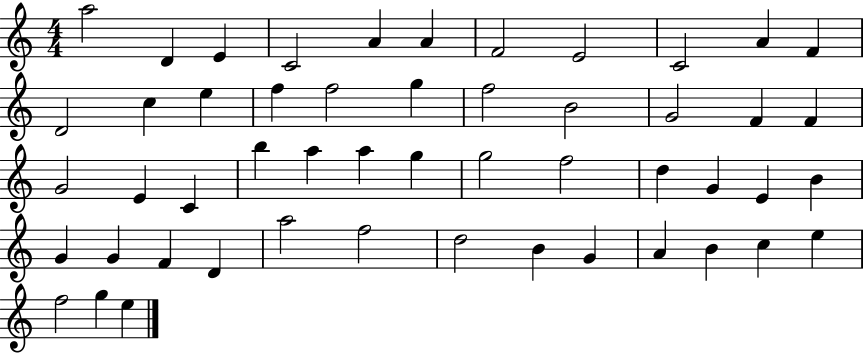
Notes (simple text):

A5/h D4/q E4/q C4/h A4/q A4/q F4/h E4/h C4/h A4/q F4/q D4/h C5/q E5/q F5/q F5/h G5/q F5/h B4/h G4/h F4/q F4/q G4/h E4/q C4/q B5/q A5/q A5/q G5/q G5/h F5/h D5/q G4/q E4/q B4/q G4/q G4/q F4/q D4/q A5/h F5/h D5/h B4/q G4/q A4/q B4/q C5/q E5/q F5/h G5/q E5/q